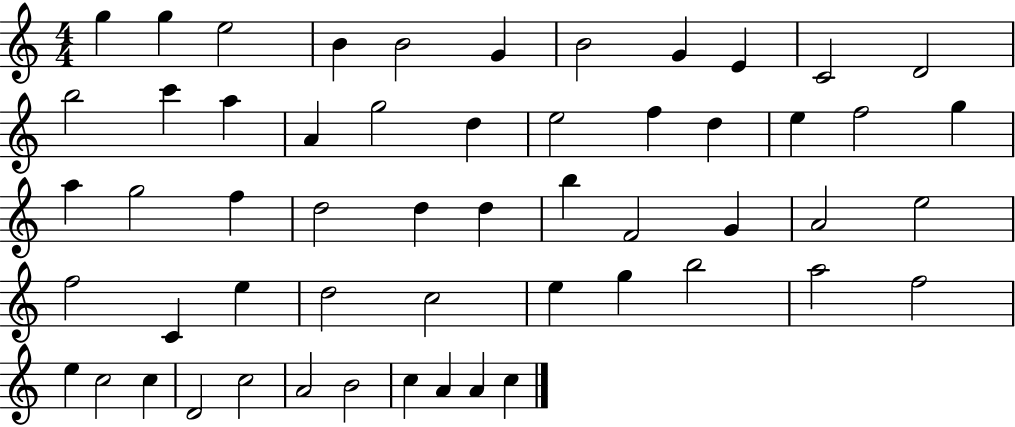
G5/q G5/q E5/h B4/q B4/h G4/q B4/h G4/q E4/q C4/h D4/h B5/h C6/q A5/q A4/q G5/h D5/q E5/h F5/q D5/q E5/q F5/h G5/q A5/q G5/h F5/q D5/h D5/q D5/q B5/q F4/h G4/q A4/h E5/h F5/h C4/q E5/q D5/h C5/h E5/q G5/q B5/h A5/h F5/h E5/q C5/h C5/q D4/h C5/h A4/h B4/h C5/q A4/q A4/q C5/q